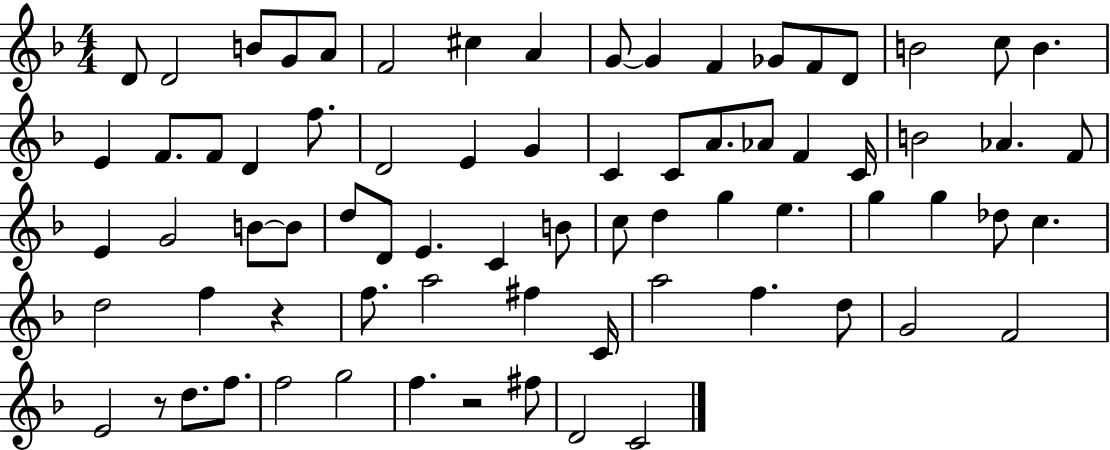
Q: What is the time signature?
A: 4/4